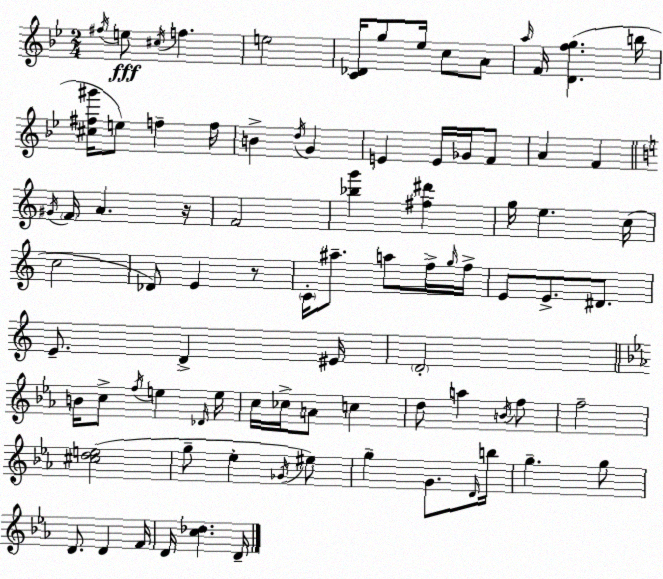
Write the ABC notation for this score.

X:1
T:
M:2/4
L:1/8
K:Bb
{/^f/2} !fff!=e {/^c/2} =f3 | =e4 | [C_D]/2 g e/2 c A | {a/2} F/2 ([Dfg]3 =b/2 |
[^c^f^g']/2 =e) !tenuto!=f2 =f/2 | !accent!=B2 {/d/2} G2 | =E2 =E/2 _G/2 F | A2 F2 ||
K:Am
{/^G/2} F/2 A3 z/2 | F4 | [_bg']2 [^f^d']2 | g/2 e3 (c/2 |
c4 | _D) E2 z | .C/2 !tenuto!^a3/2 =a !accent!f/2 {g/2} !accent!f/2 | E !accent!E3/2 ^D3/2 |
!tenuto!E3/2 !accent!D2 ^E/2 | .D4 ||
K:Eb
=B/2 !accent!c {/f/2} =e2 {_D/2} =e/2 | c/2 !accent!_c/2 =A =c2 | d =a2 {/=B/2} f | !tenuto!f4 |
([^cd=e]4 | !tenuto!g .e2 {/_G/2} ^e) | !tenuto!g2 G3/2 {D/2} =b/2 | !tenuto!g3 g |
D3/2 D2 F/2 | D/2 [c_d]3 !tenuto!=D/2 |]